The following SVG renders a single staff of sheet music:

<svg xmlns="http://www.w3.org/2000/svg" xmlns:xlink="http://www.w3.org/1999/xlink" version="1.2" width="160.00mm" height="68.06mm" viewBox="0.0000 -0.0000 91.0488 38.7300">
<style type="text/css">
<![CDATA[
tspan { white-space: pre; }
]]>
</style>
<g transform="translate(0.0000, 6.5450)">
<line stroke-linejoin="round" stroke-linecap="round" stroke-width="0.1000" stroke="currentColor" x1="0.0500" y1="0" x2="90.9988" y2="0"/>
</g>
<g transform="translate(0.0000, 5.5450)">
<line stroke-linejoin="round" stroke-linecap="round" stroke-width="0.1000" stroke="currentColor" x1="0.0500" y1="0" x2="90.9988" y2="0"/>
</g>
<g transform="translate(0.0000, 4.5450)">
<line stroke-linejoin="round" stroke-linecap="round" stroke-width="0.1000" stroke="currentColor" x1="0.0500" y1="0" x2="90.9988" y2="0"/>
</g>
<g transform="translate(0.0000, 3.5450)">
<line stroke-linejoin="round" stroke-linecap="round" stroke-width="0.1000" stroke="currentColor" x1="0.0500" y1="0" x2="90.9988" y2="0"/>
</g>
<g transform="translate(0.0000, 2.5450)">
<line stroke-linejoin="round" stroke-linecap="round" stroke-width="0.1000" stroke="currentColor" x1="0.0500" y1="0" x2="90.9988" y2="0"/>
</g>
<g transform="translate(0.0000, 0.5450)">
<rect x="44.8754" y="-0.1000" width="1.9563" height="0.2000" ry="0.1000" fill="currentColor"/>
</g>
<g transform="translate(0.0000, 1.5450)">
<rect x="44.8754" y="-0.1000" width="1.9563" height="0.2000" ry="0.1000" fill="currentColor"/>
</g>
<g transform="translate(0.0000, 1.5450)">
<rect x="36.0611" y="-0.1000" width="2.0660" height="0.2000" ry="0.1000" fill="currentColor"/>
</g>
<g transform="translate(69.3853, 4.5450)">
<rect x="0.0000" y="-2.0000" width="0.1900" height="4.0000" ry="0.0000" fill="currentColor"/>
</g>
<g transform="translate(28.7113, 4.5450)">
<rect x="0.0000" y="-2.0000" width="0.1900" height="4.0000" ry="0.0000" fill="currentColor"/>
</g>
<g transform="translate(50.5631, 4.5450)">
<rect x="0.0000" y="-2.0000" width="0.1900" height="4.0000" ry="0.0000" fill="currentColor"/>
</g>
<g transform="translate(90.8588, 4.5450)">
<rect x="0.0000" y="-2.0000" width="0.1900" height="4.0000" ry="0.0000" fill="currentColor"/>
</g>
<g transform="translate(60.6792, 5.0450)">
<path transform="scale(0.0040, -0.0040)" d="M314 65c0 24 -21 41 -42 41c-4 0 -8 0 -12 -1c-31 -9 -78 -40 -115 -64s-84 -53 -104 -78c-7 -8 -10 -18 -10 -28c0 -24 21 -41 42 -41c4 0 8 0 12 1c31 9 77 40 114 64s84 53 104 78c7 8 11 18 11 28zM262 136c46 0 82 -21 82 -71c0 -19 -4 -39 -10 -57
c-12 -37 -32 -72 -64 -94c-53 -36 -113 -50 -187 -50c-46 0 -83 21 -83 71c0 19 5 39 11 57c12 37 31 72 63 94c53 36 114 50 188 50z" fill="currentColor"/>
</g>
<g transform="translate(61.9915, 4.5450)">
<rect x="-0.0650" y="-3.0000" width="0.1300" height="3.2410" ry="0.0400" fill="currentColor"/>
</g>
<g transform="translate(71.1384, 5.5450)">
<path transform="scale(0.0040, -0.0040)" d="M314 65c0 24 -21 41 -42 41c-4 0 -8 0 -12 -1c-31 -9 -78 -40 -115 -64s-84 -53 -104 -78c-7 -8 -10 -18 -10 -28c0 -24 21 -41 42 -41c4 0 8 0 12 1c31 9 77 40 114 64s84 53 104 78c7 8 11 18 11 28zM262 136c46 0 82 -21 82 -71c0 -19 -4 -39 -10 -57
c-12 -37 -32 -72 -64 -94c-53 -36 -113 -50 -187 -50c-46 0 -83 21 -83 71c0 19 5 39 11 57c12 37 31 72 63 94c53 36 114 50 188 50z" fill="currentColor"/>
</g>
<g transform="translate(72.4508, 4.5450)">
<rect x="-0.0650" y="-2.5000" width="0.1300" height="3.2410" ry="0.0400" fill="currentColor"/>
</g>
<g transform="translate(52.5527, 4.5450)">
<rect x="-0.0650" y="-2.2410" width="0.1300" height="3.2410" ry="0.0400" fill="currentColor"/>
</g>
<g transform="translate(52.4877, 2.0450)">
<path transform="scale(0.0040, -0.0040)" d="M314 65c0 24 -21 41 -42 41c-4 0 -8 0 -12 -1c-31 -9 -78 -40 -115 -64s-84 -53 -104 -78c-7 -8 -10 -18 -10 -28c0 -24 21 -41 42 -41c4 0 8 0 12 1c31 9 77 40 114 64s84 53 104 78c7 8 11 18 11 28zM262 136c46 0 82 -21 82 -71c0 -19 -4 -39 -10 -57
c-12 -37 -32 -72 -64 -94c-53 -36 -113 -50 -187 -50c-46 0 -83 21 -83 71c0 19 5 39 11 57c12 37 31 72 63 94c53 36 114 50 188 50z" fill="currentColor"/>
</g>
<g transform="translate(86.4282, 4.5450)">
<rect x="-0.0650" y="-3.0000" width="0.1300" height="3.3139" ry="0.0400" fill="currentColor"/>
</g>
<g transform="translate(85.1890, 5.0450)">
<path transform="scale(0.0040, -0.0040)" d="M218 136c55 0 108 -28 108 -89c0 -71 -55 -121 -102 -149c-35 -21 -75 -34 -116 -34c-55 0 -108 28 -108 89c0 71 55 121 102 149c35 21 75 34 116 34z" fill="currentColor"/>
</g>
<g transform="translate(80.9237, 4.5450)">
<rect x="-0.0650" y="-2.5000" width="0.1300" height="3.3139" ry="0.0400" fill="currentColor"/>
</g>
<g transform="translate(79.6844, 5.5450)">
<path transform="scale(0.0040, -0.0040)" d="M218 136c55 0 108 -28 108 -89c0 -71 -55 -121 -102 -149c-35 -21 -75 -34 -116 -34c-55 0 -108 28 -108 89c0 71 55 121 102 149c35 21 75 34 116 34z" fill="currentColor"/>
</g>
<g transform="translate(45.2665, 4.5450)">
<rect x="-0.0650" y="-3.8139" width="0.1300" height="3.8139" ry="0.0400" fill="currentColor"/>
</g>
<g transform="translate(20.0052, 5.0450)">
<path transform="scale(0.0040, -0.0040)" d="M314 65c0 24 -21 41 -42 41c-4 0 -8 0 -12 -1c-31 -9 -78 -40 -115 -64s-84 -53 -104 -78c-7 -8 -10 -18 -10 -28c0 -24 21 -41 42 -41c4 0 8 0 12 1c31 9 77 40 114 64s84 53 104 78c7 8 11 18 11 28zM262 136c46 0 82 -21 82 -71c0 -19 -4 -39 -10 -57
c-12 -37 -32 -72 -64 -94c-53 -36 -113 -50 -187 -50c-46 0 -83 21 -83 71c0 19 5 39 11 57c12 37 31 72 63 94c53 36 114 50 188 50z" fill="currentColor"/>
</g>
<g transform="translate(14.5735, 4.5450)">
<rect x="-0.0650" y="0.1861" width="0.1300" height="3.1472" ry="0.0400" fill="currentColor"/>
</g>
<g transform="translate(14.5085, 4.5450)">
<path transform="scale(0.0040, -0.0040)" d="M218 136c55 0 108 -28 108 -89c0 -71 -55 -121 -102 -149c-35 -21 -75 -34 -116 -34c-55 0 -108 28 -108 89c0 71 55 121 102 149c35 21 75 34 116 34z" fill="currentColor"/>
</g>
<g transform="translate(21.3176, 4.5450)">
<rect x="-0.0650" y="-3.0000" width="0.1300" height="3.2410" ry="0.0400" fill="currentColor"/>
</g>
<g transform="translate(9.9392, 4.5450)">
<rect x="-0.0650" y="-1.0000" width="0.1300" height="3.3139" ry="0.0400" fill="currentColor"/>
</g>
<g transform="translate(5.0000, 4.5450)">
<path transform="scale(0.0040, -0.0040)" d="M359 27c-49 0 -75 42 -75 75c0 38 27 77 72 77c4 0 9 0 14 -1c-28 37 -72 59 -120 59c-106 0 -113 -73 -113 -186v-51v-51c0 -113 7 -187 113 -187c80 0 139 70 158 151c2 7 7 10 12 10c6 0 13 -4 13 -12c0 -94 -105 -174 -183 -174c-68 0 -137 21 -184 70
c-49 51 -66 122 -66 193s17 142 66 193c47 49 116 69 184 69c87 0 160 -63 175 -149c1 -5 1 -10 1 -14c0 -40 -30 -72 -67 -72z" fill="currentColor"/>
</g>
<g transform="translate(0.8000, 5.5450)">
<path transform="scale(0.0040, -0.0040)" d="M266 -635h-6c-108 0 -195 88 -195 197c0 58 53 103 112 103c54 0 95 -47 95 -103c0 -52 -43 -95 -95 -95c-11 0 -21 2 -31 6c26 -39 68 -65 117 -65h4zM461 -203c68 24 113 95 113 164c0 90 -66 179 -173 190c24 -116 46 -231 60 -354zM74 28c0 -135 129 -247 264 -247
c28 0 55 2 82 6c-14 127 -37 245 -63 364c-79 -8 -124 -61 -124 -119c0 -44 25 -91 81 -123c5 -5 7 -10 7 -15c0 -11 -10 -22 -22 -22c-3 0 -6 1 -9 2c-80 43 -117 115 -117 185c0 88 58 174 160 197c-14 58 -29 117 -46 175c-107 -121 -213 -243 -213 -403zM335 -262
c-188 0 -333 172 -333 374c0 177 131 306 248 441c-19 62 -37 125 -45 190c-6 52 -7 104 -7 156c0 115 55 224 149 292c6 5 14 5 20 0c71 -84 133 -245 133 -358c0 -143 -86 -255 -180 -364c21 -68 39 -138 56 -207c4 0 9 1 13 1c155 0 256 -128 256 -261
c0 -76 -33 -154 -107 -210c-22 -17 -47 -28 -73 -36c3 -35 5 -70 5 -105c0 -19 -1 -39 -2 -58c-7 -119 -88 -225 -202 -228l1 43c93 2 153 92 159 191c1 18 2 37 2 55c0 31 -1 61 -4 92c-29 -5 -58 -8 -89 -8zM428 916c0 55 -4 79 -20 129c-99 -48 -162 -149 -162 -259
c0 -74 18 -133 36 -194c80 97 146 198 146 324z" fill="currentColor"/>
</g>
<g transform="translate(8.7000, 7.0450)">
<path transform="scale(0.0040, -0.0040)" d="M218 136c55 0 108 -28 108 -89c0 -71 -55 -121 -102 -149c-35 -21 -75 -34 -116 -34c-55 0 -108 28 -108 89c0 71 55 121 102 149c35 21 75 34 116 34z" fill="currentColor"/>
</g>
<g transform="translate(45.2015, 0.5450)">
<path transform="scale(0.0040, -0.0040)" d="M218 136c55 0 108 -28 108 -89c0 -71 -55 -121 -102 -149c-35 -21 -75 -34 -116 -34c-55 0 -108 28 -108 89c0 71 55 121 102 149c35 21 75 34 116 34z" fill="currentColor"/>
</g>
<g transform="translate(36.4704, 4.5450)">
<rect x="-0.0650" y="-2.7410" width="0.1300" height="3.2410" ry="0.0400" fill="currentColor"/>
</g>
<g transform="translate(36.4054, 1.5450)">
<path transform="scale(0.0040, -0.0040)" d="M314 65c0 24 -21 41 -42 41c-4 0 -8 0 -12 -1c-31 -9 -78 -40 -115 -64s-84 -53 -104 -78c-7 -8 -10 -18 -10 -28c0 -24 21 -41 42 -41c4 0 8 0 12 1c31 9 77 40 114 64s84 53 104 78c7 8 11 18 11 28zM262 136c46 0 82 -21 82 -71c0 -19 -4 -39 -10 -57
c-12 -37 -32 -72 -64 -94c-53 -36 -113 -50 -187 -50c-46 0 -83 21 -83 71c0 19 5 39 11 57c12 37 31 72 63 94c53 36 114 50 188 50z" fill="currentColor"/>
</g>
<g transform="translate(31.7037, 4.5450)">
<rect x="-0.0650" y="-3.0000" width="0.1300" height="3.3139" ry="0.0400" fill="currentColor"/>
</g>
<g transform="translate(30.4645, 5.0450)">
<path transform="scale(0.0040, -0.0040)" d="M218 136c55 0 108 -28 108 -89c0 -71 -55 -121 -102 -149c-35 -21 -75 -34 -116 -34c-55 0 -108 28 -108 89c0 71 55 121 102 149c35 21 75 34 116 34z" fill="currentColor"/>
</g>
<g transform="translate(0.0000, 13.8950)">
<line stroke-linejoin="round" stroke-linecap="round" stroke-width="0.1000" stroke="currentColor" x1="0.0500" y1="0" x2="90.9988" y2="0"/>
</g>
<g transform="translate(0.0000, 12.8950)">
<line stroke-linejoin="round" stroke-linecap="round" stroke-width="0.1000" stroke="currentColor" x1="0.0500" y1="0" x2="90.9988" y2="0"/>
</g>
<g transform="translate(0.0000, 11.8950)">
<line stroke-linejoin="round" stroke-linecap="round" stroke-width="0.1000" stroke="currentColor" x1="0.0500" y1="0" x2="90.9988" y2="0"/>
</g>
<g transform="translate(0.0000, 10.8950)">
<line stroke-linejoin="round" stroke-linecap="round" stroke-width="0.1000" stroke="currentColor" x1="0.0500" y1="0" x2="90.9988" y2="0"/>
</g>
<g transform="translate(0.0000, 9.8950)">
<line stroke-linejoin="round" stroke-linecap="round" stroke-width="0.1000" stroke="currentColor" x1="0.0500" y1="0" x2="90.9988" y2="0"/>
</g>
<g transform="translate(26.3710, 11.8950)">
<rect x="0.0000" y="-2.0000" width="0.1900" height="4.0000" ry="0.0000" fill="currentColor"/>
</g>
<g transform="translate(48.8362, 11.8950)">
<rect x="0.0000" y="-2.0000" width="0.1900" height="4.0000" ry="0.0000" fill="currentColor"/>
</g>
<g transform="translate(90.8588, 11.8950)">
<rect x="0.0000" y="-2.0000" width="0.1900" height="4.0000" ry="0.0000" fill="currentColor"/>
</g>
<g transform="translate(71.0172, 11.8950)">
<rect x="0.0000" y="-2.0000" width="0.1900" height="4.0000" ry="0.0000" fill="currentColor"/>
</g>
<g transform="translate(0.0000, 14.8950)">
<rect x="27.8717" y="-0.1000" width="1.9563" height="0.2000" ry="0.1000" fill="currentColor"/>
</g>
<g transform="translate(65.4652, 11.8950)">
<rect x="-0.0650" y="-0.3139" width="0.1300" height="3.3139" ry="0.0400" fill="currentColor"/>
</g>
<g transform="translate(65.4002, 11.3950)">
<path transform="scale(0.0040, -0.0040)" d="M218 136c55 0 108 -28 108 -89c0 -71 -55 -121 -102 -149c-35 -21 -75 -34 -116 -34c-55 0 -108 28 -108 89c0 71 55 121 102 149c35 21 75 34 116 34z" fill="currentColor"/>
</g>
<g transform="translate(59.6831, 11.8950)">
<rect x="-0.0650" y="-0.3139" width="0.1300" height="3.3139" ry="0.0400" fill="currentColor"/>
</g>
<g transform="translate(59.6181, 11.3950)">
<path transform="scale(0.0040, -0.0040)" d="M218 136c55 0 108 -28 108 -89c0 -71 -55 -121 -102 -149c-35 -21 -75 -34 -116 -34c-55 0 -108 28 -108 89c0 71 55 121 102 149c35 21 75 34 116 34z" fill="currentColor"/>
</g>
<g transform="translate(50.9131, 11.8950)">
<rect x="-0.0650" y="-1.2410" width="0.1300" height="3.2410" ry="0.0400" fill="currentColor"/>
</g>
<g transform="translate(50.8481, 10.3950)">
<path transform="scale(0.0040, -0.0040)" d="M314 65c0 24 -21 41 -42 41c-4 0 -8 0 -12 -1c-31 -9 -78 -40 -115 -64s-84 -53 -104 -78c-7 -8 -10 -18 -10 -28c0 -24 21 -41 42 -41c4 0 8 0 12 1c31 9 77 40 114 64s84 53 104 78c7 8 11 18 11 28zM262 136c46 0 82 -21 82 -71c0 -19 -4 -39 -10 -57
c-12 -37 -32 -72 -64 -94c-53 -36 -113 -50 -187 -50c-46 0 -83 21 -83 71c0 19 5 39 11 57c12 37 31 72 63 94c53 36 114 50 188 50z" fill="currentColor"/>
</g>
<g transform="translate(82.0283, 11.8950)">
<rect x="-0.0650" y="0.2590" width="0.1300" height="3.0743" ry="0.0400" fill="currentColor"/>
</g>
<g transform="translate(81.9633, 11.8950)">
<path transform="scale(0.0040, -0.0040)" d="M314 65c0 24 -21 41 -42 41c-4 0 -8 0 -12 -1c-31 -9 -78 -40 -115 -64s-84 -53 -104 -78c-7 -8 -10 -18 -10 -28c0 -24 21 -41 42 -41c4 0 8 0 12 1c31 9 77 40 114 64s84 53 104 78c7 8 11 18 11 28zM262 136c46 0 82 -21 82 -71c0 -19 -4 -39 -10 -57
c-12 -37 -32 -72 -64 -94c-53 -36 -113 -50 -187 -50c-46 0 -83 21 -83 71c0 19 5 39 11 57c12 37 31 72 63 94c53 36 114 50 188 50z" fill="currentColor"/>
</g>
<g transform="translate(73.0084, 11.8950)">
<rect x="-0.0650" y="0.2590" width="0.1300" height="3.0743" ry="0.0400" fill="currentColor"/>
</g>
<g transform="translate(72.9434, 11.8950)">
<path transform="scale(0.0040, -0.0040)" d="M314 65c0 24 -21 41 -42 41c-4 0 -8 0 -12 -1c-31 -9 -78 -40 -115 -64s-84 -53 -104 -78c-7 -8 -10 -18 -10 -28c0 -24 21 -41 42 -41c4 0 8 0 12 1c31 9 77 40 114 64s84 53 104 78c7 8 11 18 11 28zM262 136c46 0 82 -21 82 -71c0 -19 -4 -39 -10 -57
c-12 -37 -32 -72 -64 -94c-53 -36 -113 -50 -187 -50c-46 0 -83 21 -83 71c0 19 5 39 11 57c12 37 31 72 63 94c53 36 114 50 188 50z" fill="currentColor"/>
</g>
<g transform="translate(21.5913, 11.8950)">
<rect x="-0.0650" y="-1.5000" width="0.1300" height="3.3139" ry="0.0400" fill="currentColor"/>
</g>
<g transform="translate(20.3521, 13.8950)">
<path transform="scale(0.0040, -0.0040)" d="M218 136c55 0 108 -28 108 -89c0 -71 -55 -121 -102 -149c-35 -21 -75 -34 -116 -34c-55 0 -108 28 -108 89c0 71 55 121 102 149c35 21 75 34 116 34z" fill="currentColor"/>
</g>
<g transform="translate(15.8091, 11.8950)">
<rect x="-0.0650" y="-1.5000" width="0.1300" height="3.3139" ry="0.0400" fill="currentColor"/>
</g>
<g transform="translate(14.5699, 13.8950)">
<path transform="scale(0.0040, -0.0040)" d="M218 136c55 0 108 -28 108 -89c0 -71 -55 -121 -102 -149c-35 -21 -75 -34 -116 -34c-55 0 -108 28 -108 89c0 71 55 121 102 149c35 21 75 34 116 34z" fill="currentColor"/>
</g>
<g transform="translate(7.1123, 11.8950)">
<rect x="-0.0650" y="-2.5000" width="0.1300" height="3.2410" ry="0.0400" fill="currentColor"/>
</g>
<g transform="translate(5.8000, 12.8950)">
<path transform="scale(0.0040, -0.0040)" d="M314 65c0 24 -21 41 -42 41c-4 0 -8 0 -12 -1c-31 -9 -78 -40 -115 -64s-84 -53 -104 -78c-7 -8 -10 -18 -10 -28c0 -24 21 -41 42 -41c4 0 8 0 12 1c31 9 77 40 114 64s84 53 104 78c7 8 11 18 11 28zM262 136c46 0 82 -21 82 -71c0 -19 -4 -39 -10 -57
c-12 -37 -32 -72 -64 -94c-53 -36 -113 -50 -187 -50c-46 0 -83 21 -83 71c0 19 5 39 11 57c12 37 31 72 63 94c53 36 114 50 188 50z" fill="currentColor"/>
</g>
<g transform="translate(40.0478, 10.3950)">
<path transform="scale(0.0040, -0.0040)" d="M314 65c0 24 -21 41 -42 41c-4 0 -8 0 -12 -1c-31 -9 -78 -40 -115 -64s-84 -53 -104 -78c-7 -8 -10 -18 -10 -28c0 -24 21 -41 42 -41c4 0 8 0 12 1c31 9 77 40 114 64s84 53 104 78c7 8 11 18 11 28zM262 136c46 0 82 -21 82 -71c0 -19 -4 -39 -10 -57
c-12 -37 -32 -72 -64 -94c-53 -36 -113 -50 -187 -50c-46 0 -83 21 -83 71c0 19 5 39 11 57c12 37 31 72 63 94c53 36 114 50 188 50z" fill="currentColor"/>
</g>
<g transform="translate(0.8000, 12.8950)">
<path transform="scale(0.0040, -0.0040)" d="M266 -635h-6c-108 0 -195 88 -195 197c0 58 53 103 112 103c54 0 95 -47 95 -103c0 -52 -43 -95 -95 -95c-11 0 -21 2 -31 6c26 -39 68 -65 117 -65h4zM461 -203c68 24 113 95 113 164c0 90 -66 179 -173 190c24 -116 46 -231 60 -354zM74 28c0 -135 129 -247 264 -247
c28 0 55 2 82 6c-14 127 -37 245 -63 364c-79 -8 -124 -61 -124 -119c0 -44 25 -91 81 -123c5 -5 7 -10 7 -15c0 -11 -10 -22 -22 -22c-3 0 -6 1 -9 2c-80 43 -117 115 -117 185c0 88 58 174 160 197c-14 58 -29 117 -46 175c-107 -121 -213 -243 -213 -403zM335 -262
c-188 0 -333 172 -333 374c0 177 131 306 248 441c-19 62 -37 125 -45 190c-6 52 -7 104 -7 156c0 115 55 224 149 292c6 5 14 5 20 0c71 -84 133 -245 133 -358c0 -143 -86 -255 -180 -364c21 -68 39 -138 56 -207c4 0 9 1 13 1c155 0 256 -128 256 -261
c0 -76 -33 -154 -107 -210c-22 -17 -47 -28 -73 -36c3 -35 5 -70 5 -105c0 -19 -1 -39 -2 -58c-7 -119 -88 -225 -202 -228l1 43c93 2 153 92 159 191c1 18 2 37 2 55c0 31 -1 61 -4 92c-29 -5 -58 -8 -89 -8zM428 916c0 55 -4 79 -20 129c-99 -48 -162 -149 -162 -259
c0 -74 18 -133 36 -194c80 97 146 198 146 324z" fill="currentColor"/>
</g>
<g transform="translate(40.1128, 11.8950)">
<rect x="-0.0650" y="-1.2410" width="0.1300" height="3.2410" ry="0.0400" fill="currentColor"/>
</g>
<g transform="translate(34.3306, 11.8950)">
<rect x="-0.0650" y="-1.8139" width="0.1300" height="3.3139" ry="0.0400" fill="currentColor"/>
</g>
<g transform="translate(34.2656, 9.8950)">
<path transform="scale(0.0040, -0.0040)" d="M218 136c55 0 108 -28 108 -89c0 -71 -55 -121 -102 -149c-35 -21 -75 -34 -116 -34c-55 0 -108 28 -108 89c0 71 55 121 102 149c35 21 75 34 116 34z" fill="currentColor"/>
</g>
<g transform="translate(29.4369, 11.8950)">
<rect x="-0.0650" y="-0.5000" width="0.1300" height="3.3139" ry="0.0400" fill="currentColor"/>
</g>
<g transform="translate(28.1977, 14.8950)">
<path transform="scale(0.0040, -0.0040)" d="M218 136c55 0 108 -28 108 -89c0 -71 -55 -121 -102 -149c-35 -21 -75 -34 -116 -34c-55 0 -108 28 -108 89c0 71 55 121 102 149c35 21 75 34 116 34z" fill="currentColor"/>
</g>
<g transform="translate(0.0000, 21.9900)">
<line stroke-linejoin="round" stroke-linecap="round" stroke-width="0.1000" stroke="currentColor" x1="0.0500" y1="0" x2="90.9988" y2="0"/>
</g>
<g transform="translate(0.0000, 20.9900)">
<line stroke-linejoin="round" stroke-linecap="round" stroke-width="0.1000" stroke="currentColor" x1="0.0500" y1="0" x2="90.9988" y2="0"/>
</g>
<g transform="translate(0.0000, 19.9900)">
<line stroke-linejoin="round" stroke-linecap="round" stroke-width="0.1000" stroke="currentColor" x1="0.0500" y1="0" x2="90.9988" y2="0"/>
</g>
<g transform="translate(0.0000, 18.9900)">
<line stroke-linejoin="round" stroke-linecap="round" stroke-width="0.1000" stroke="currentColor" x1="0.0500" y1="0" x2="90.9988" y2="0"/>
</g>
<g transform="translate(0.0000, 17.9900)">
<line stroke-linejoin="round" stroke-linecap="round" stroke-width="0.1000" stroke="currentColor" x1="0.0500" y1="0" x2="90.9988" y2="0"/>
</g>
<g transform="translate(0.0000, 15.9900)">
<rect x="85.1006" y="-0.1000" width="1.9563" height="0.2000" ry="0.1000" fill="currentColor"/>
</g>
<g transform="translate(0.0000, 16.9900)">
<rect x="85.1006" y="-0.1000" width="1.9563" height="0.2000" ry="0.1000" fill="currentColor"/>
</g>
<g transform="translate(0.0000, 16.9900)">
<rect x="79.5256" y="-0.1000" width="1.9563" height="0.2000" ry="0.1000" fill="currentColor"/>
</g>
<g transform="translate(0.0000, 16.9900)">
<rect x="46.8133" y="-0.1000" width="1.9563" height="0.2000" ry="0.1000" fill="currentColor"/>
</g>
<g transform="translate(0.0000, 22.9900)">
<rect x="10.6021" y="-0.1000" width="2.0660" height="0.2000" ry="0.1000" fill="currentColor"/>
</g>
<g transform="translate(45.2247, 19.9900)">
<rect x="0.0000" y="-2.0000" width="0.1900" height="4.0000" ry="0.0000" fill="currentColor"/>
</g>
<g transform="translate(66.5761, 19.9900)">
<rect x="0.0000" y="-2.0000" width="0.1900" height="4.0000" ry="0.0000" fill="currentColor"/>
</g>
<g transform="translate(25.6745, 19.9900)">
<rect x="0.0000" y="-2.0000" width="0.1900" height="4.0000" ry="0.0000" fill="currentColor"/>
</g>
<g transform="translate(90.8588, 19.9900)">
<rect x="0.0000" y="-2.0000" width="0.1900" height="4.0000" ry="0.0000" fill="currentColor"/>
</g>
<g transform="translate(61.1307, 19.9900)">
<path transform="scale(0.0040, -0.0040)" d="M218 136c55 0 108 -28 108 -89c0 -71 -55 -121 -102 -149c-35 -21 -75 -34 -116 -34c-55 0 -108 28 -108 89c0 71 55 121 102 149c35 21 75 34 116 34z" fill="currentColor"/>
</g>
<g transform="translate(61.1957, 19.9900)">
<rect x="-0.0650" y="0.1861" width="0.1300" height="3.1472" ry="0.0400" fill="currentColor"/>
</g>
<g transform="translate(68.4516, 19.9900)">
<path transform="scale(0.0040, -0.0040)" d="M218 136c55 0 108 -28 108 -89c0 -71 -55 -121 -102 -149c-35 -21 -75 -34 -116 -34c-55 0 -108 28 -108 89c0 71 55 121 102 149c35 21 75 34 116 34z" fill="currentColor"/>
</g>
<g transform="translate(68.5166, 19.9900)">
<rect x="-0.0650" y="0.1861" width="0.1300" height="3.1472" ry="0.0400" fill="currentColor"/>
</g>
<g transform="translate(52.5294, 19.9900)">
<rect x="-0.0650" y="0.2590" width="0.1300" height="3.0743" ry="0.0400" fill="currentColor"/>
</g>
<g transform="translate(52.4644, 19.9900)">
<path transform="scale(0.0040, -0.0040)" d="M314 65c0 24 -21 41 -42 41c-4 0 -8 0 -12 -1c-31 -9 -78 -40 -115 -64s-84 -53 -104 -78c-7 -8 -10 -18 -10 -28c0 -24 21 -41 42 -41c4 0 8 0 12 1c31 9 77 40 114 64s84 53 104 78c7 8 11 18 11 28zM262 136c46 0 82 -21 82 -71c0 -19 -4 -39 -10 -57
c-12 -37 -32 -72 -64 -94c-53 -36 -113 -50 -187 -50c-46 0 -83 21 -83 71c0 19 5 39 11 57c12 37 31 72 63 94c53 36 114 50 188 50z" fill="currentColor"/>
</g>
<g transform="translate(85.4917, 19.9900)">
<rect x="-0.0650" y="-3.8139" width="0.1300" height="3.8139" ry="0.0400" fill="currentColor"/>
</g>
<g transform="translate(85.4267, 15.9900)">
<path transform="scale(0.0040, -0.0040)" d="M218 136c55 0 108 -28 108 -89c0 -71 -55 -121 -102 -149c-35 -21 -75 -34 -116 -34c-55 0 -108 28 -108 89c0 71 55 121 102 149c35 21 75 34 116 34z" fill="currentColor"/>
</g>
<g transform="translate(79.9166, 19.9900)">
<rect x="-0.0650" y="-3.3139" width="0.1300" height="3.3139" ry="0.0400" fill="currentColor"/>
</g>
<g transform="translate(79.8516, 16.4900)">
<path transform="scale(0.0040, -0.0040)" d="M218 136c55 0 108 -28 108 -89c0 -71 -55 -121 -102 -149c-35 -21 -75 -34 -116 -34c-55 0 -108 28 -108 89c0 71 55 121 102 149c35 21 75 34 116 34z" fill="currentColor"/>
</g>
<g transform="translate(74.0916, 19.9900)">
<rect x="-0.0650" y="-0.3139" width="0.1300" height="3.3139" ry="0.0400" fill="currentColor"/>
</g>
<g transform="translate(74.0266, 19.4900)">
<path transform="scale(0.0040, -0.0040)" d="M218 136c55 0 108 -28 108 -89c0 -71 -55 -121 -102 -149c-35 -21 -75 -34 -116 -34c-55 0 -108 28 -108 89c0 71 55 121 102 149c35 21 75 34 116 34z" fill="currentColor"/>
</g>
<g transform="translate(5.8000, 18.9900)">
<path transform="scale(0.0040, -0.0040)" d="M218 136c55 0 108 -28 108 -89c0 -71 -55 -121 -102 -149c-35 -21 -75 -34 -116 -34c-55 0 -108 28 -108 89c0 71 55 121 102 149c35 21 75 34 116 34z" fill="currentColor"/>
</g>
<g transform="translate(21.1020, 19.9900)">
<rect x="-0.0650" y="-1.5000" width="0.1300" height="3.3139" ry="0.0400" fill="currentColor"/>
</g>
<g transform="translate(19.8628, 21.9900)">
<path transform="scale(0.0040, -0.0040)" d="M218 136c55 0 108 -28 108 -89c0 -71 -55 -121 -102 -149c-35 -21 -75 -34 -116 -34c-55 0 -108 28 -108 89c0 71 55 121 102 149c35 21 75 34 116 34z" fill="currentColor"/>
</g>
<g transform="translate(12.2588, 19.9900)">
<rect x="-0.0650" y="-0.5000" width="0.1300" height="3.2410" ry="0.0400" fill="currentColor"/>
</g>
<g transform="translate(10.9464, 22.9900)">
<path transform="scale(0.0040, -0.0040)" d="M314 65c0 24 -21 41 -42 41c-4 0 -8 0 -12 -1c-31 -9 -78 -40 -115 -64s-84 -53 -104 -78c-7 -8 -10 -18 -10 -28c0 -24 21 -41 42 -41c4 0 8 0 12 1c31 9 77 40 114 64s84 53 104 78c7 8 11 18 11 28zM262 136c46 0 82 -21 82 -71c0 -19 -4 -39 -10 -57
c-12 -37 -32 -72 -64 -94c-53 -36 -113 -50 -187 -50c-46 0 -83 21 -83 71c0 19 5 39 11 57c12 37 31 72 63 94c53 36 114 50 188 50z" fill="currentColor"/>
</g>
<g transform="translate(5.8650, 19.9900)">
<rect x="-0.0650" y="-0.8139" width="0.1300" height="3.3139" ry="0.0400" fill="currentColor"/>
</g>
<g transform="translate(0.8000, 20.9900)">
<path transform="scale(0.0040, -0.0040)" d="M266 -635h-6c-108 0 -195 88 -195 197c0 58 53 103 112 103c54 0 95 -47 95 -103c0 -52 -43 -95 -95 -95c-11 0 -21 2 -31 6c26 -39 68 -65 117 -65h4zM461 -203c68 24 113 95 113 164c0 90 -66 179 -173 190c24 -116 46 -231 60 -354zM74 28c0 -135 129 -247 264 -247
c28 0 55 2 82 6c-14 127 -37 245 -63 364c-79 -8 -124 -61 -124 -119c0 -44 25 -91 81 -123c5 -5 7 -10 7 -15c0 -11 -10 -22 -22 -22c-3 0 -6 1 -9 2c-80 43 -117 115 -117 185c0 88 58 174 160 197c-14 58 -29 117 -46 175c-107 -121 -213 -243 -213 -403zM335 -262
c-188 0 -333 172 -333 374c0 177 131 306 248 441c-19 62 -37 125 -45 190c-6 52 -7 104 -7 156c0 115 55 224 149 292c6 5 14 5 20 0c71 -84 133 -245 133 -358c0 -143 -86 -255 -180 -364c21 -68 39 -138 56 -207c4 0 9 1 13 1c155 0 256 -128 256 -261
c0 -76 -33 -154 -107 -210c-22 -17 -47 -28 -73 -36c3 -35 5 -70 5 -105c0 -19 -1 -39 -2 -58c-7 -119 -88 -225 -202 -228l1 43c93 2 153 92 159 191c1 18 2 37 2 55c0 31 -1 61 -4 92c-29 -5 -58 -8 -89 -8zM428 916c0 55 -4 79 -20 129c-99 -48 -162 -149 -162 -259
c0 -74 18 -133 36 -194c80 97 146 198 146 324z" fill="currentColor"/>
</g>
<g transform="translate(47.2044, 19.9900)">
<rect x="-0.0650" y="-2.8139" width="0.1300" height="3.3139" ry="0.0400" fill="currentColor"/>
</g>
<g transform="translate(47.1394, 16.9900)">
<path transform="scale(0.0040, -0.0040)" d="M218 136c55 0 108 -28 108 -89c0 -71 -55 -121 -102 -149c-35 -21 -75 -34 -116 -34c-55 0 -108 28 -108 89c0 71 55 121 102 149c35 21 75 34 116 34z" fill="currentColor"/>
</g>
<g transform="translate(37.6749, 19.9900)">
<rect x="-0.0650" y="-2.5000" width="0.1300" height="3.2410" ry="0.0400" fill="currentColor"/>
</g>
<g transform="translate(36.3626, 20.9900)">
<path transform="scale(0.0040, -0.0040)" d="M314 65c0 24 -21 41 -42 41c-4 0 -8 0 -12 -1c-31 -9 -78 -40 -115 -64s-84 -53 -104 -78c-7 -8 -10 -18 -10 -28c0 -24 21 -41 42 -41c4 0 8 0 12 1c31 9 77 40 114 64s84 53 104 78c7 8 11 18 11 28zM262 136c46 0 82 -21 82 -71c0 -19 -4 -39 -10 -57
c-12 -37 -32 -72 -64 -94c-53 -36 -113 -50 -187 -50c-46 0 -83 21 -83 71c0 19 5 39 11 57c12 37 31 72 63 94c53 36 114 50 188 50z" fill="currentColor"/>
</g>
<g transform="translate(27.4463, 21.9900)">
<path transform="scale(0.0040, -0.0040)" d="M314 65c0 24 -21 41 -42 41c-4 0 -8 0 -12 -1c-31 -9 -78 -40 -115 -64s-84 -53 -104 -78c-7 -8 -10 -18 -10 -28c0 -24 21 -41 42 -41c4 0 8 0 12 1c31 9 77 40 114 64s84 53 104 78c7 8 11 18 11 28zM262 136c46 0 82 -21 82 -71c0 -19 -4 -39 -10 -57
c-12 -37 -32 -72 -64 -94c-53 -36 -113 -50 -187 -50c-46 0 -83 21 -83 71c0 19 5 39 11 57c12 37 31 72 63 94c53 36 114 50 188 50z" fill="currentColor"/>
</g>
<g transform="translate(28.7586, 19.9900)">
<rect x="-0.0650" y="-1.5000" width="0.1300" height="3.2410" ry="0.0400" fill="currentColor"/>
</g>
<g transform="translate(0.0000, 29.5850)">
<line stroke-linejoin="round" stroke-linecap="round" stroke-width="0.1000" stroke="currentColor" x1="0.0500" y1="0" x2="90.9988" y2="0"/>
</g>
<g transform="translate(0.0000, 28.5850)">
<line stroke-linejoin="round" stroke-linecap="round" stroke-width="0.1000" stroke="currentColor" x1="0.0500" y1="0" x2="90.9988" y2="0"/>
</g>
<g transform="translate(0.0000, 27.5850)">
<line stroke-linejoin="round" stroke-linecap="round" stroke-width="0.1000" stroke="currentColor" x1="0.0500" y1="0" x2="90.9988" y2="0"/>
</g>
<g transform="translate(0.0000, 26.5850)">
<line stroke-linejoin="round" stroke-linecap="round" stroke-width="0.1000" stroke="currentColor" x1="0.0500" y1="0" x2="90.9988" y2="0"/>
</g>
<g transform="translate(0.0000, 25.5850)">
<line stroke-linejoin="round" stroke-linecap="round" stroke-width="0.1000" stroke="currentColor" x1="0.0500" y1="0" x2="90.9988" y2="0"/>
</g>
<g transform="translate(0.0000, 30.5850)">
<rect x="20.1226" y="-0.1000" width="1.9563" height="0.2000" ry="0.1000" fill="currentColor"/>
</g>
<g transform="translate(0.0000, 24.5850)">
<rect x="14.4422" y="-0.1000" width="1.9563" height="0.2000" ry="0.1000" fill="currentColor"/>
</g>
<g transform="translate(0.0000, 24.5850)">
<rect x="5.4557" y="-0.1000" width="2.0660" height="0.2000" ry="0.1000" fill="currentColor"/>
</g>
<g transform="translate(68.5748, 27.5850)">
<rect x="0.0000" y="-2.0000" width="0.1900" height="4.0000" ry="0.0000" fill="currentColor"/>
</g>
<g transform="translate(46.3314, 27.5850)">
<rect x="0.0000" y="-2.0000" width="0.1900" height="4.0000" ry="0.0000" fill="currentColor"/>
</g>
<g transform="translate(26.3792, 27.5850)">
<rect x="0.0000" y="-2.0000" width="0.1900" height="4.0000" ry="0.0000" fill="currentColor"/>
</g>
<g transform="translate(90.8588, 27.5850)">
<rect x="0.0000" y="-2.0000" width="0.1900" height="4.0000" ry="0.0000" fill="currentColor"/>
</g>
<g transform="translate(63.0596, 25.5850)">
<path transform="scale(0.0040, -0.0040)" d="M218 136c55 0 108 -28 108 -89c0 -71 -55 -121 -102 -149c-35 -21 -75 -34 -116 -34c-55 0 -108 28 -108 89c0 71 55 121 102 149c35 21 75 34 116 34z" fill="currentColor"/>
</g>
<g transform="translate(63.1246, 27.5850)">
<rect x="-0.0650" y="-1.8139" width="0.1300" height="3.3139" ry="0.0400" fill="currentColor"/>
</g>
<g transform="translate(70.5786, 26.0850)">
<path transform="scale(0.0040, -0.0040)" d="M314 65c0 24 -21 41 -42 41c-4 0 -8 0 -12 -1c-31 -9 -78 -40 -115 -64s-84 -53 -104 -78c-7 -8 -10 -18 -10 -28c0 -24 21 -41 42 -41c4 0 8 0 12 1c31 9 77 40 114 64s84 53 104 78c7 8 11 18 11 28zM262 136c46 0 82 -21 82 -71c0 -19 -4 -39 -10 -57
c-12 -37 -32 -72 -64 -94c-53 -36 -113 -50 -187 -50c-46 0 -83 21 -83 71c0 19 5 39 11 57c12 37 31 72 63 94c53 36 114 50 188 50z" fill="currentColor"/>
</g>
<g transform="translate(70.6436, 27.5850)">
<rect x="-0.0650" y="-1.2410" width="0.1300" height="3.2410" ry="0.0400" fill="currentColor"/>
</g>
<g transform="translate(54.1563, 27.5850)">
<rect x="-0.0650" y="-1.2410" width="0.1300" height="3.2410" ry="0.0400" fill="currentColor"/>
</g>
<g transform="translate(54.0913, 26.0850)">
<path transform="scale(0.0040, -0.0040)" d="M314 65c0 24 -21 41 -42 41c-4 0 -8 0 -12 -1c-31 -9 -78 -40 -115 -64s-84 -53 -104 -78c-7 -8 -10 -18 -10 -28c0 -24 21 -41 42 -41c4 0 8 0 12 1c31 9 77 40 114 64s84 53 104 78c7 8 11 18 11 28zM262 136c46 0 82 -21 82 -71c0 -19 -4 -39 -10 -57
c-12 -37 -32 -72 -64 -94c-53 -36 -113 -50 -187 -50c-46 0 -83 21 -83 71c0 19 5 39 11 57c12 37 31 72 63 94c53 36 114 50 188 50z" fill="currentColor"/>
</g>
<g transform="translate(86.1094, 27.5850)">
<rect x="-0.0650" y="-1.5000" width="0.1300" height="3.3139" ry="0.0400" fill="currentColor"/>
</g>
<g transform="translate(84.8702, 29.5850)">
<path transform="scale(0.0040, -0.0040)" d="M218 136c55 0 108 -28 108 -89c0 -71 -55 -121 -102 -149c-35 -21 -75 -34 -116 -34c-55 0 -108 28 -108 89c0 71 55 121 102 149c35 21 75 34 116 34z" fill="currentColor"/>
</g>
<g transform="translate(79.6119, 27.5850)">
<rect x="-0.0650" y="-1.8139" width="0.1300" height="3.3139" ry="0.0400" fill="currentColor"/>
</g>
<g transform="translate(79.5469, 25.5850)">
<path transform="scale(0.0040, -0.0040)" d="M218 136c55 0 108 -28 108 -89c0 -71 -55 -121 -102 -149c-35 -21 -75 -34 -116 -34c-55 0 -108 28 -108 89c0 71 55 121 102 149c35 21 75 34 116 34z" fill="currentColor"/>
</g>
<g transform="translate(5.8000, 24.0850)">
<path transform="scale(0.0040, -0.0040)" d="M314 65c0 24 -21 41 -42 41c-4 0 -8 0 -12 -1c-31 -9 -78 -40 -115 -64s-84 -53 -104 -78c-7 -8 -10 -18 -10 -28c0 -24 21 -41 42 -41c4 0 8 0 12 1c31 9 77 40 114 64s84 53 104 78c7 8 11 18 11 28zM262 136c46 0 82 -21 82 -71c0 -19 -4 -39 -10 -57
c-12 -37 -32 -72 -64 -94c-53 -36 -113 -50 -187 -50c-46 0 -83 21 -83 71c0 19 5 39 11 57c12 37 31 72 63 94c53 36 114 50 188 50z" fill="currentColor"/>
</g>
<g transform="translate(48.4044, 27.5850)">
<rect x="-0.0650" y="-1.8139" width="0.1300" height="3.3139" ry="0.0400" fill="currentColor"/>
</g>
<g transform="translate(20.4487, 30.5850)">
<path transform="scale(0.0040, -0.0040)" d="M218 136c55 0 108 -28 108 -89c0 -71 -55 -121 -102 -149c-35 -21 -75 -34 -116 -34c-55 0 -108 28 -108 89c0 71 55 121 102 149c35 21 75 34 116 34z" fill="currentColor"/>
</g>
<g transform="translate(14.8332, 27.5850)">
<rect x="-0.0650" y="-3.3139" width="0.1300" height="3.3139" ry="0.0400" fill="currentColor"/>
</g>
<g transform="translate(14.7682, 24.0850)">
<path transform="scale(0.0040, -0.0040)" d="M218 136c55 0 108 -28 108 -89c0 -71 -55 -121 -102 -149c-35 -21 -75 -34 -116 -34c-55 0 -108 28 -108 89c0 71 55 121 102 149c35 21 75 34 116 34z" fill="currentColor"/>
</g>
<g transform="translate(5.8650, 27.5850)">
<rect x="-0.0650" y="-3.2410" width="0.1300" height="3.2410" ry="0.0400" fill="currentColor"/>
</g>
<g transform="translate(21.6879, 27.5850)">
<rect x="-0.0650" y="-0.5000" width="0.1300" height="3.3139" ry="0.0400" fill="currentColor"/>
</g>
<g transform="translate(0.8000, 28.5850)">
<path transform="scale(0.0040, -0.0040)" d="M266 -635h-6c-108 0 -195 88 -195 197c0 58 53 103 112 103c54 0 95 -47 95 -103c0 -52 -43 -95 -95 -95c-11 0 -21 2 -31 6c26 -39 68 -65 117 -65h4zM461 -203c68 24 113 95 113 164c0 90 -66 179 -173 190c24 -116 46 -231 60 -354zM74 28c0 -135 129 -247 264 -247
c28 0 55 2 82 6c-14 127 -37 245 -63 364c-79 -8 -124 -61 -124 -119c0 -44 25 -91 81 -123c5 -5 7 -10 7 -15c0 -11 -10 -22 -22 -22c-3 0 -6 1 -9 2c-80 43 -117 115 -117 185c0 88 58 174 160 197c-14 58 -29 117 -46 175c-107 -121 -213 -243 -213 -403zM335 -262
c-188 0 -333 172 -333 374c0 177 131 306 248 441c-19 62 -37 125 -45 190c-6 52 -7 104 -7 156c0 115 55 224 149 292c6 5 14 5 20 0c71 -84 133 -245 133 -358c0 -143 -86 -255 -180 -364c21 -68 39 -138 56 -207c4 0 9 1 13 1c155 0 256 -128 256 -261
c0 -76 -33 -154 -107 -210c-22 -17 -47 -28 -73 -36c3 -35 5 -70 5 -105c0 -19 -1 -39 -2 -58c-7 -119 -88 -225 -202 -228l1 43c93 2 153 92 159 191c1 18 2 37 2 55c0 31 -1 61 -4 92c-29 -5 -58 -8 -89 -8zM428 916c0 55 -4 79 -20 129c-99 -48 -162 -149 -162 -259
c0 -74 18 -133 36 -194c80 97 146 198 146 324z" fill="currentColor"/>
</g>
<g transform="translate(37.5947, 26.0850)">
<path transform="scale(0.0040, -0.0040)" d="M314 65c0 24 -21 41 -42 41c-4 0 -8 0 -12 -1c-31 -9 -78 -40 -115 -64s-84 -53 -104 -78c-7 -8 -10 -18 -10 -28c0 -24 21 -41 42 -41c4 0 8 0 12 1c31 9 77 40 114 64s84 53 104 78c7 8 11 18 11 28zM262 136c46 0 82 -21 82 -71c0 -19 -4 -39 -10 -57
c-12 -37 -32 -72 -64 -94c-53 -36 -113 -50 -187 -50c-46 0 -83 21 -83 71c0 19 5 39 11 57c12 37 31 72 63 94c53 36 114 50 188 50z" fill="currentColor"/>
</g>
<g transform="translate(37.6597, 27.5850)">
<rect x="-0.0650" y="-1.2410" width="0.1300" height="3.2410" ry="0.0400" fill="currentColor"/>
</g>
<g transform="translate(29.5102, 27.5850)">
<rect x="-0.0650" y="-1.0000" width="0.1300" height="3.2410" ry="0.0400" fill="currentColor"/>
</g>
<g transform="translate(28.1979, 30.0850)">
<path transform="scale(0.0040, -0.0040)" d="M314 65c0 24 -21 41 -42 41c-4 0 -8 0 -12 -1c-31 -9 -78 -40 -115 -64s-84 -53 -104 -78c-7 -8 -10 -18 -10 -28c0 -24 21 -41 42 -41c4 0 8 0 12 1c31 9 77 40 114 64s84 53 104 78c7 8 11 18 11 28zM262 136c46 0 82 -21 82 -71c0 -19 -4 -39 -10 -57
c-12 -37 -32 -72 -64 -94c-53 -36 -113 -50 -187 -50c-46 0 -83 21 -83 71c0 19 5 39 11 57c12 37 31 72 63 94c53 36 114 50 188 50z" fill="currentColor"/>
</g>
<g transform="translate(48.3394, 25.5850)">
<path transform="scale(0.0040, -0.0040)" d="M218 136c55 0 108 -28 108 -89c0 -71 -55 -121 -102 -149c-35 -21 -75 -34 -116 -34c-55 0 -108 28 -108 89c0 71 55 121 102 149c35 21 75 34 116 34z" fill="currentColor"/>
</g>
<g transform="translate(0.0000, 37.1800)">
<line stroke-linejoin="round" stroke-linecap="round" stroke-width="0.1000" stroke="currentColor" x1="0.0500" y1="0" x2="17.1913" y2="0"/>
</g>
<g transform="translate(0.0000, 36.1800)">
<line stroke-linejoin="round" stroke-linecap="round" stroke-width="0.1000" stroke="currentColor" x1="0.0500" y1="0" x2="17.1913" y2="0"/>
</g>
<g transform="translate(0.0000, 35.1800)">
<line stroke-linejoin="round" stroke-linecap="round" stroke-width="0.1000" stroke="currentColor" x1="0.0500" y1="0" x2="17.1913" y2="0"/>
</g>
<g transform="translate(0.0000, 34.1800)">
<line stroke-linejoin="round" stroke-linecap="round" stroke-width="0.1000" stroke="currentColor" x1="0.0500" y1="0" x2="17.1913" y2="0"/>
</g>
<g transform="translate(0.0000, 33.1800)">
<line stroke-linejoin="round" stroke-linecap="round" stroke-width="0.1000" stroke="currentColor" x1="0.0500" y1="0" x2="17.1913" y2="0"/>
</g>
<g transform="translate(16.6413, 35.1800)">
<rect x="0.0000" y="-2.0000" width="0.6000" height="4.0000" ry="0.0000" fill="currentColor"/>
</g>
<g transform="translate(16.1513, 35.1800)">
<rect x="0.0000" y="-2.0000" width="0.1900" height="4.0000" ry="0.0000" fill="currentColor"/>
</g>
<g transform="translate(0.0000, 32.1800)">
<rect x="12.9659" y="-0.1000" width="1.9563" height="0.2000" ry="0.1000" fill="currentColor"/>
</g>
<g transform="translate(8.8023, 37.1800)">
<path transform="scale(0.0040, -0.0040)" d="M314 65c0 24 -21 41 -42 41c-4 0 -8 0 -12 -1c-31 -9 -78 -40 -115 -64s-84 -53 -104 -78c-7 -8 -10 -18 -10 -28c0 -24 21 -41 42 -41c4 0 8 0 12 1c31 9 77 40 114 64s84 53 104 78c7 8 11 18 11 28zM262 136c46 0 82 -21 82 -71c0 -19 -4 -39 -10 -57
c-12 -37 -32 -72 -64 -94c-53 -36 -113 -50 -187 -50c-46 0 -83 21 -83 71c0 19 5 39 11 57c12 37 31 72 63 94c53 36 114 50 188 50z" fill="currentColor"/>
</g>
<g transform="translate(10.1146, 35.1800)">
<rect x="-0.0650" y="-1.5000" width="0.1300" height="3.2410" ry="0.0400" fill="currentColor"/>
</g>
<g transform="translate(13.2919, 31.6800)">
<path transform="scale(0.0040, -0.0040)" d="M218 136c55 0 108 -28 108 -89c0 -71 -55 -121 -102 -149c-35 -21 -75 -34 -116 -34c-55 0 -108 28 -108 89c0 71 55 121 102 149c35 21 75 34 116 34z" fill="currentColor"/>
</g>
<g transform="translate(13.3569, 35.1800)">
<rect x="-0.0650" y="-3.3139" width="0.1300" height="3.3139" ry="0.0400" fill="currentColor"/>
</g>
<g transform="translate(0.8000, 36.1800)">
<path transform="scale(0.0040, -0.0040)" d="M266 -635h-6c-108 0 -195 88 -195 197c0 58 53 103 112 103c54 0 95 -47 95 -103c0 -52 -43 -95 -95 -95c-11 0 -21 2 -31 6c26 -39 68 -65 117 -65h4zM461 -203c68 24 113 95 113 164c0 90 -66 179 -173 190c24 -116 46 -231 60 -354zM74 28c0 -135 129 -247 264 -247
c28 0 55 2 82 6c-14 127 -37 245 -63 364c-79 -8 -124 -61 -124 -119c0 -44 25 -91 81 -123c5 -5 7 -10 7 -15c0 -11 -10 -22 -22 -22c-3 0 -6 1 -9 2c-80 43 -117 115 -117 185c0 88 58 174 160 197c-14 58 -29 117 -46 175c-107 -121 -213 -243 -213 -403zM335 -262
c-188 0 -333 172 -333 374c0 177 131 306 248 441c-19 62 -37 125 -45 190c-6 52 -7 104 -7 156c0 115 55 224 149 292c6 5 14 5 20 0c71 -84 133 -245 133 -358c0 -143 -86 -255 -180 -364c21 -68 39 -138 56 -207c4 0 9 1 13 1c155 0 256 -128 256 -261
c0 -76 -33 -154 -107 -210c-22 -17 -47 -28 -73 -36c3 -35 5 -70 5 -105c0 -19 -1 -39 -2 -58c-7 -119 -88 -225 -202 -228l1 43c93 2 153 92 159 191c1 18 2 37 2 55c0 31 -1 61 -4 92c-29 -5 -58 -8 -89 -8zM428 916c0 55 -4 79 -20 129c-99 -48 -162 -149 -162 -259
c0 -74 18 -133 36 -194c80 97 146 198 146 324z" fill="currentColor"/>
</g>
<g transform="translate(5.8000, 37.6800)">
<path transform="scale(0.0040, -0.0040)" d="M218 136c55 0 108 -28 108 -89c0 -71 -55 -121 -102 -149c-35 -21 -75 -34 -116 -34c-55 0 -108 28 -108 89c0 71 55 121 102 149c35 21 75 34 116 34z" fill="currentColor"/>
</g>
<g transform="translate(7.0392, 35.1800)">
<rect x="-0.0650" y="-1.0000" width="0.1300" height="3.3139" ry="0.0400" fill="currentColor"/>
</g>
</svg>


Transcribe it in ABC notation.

X:1
T:
M:C
L:1/8
K:C
D2 B2 A4 | A2 a4 c'2 | g4 A4 | G4 G2 A2 |
G4 E2 E2 | C2 f2 e4 | e4 c2 c2 | B4 B4 |
d2 C4 E2 | E4 G4 | a2 B4 B2 | B2 c2 b2 c'2 |
b4 b2 C2 | D4 e4 | f2 e4 f2 | e4 f2 E2 |
D2 E4 b2 |]